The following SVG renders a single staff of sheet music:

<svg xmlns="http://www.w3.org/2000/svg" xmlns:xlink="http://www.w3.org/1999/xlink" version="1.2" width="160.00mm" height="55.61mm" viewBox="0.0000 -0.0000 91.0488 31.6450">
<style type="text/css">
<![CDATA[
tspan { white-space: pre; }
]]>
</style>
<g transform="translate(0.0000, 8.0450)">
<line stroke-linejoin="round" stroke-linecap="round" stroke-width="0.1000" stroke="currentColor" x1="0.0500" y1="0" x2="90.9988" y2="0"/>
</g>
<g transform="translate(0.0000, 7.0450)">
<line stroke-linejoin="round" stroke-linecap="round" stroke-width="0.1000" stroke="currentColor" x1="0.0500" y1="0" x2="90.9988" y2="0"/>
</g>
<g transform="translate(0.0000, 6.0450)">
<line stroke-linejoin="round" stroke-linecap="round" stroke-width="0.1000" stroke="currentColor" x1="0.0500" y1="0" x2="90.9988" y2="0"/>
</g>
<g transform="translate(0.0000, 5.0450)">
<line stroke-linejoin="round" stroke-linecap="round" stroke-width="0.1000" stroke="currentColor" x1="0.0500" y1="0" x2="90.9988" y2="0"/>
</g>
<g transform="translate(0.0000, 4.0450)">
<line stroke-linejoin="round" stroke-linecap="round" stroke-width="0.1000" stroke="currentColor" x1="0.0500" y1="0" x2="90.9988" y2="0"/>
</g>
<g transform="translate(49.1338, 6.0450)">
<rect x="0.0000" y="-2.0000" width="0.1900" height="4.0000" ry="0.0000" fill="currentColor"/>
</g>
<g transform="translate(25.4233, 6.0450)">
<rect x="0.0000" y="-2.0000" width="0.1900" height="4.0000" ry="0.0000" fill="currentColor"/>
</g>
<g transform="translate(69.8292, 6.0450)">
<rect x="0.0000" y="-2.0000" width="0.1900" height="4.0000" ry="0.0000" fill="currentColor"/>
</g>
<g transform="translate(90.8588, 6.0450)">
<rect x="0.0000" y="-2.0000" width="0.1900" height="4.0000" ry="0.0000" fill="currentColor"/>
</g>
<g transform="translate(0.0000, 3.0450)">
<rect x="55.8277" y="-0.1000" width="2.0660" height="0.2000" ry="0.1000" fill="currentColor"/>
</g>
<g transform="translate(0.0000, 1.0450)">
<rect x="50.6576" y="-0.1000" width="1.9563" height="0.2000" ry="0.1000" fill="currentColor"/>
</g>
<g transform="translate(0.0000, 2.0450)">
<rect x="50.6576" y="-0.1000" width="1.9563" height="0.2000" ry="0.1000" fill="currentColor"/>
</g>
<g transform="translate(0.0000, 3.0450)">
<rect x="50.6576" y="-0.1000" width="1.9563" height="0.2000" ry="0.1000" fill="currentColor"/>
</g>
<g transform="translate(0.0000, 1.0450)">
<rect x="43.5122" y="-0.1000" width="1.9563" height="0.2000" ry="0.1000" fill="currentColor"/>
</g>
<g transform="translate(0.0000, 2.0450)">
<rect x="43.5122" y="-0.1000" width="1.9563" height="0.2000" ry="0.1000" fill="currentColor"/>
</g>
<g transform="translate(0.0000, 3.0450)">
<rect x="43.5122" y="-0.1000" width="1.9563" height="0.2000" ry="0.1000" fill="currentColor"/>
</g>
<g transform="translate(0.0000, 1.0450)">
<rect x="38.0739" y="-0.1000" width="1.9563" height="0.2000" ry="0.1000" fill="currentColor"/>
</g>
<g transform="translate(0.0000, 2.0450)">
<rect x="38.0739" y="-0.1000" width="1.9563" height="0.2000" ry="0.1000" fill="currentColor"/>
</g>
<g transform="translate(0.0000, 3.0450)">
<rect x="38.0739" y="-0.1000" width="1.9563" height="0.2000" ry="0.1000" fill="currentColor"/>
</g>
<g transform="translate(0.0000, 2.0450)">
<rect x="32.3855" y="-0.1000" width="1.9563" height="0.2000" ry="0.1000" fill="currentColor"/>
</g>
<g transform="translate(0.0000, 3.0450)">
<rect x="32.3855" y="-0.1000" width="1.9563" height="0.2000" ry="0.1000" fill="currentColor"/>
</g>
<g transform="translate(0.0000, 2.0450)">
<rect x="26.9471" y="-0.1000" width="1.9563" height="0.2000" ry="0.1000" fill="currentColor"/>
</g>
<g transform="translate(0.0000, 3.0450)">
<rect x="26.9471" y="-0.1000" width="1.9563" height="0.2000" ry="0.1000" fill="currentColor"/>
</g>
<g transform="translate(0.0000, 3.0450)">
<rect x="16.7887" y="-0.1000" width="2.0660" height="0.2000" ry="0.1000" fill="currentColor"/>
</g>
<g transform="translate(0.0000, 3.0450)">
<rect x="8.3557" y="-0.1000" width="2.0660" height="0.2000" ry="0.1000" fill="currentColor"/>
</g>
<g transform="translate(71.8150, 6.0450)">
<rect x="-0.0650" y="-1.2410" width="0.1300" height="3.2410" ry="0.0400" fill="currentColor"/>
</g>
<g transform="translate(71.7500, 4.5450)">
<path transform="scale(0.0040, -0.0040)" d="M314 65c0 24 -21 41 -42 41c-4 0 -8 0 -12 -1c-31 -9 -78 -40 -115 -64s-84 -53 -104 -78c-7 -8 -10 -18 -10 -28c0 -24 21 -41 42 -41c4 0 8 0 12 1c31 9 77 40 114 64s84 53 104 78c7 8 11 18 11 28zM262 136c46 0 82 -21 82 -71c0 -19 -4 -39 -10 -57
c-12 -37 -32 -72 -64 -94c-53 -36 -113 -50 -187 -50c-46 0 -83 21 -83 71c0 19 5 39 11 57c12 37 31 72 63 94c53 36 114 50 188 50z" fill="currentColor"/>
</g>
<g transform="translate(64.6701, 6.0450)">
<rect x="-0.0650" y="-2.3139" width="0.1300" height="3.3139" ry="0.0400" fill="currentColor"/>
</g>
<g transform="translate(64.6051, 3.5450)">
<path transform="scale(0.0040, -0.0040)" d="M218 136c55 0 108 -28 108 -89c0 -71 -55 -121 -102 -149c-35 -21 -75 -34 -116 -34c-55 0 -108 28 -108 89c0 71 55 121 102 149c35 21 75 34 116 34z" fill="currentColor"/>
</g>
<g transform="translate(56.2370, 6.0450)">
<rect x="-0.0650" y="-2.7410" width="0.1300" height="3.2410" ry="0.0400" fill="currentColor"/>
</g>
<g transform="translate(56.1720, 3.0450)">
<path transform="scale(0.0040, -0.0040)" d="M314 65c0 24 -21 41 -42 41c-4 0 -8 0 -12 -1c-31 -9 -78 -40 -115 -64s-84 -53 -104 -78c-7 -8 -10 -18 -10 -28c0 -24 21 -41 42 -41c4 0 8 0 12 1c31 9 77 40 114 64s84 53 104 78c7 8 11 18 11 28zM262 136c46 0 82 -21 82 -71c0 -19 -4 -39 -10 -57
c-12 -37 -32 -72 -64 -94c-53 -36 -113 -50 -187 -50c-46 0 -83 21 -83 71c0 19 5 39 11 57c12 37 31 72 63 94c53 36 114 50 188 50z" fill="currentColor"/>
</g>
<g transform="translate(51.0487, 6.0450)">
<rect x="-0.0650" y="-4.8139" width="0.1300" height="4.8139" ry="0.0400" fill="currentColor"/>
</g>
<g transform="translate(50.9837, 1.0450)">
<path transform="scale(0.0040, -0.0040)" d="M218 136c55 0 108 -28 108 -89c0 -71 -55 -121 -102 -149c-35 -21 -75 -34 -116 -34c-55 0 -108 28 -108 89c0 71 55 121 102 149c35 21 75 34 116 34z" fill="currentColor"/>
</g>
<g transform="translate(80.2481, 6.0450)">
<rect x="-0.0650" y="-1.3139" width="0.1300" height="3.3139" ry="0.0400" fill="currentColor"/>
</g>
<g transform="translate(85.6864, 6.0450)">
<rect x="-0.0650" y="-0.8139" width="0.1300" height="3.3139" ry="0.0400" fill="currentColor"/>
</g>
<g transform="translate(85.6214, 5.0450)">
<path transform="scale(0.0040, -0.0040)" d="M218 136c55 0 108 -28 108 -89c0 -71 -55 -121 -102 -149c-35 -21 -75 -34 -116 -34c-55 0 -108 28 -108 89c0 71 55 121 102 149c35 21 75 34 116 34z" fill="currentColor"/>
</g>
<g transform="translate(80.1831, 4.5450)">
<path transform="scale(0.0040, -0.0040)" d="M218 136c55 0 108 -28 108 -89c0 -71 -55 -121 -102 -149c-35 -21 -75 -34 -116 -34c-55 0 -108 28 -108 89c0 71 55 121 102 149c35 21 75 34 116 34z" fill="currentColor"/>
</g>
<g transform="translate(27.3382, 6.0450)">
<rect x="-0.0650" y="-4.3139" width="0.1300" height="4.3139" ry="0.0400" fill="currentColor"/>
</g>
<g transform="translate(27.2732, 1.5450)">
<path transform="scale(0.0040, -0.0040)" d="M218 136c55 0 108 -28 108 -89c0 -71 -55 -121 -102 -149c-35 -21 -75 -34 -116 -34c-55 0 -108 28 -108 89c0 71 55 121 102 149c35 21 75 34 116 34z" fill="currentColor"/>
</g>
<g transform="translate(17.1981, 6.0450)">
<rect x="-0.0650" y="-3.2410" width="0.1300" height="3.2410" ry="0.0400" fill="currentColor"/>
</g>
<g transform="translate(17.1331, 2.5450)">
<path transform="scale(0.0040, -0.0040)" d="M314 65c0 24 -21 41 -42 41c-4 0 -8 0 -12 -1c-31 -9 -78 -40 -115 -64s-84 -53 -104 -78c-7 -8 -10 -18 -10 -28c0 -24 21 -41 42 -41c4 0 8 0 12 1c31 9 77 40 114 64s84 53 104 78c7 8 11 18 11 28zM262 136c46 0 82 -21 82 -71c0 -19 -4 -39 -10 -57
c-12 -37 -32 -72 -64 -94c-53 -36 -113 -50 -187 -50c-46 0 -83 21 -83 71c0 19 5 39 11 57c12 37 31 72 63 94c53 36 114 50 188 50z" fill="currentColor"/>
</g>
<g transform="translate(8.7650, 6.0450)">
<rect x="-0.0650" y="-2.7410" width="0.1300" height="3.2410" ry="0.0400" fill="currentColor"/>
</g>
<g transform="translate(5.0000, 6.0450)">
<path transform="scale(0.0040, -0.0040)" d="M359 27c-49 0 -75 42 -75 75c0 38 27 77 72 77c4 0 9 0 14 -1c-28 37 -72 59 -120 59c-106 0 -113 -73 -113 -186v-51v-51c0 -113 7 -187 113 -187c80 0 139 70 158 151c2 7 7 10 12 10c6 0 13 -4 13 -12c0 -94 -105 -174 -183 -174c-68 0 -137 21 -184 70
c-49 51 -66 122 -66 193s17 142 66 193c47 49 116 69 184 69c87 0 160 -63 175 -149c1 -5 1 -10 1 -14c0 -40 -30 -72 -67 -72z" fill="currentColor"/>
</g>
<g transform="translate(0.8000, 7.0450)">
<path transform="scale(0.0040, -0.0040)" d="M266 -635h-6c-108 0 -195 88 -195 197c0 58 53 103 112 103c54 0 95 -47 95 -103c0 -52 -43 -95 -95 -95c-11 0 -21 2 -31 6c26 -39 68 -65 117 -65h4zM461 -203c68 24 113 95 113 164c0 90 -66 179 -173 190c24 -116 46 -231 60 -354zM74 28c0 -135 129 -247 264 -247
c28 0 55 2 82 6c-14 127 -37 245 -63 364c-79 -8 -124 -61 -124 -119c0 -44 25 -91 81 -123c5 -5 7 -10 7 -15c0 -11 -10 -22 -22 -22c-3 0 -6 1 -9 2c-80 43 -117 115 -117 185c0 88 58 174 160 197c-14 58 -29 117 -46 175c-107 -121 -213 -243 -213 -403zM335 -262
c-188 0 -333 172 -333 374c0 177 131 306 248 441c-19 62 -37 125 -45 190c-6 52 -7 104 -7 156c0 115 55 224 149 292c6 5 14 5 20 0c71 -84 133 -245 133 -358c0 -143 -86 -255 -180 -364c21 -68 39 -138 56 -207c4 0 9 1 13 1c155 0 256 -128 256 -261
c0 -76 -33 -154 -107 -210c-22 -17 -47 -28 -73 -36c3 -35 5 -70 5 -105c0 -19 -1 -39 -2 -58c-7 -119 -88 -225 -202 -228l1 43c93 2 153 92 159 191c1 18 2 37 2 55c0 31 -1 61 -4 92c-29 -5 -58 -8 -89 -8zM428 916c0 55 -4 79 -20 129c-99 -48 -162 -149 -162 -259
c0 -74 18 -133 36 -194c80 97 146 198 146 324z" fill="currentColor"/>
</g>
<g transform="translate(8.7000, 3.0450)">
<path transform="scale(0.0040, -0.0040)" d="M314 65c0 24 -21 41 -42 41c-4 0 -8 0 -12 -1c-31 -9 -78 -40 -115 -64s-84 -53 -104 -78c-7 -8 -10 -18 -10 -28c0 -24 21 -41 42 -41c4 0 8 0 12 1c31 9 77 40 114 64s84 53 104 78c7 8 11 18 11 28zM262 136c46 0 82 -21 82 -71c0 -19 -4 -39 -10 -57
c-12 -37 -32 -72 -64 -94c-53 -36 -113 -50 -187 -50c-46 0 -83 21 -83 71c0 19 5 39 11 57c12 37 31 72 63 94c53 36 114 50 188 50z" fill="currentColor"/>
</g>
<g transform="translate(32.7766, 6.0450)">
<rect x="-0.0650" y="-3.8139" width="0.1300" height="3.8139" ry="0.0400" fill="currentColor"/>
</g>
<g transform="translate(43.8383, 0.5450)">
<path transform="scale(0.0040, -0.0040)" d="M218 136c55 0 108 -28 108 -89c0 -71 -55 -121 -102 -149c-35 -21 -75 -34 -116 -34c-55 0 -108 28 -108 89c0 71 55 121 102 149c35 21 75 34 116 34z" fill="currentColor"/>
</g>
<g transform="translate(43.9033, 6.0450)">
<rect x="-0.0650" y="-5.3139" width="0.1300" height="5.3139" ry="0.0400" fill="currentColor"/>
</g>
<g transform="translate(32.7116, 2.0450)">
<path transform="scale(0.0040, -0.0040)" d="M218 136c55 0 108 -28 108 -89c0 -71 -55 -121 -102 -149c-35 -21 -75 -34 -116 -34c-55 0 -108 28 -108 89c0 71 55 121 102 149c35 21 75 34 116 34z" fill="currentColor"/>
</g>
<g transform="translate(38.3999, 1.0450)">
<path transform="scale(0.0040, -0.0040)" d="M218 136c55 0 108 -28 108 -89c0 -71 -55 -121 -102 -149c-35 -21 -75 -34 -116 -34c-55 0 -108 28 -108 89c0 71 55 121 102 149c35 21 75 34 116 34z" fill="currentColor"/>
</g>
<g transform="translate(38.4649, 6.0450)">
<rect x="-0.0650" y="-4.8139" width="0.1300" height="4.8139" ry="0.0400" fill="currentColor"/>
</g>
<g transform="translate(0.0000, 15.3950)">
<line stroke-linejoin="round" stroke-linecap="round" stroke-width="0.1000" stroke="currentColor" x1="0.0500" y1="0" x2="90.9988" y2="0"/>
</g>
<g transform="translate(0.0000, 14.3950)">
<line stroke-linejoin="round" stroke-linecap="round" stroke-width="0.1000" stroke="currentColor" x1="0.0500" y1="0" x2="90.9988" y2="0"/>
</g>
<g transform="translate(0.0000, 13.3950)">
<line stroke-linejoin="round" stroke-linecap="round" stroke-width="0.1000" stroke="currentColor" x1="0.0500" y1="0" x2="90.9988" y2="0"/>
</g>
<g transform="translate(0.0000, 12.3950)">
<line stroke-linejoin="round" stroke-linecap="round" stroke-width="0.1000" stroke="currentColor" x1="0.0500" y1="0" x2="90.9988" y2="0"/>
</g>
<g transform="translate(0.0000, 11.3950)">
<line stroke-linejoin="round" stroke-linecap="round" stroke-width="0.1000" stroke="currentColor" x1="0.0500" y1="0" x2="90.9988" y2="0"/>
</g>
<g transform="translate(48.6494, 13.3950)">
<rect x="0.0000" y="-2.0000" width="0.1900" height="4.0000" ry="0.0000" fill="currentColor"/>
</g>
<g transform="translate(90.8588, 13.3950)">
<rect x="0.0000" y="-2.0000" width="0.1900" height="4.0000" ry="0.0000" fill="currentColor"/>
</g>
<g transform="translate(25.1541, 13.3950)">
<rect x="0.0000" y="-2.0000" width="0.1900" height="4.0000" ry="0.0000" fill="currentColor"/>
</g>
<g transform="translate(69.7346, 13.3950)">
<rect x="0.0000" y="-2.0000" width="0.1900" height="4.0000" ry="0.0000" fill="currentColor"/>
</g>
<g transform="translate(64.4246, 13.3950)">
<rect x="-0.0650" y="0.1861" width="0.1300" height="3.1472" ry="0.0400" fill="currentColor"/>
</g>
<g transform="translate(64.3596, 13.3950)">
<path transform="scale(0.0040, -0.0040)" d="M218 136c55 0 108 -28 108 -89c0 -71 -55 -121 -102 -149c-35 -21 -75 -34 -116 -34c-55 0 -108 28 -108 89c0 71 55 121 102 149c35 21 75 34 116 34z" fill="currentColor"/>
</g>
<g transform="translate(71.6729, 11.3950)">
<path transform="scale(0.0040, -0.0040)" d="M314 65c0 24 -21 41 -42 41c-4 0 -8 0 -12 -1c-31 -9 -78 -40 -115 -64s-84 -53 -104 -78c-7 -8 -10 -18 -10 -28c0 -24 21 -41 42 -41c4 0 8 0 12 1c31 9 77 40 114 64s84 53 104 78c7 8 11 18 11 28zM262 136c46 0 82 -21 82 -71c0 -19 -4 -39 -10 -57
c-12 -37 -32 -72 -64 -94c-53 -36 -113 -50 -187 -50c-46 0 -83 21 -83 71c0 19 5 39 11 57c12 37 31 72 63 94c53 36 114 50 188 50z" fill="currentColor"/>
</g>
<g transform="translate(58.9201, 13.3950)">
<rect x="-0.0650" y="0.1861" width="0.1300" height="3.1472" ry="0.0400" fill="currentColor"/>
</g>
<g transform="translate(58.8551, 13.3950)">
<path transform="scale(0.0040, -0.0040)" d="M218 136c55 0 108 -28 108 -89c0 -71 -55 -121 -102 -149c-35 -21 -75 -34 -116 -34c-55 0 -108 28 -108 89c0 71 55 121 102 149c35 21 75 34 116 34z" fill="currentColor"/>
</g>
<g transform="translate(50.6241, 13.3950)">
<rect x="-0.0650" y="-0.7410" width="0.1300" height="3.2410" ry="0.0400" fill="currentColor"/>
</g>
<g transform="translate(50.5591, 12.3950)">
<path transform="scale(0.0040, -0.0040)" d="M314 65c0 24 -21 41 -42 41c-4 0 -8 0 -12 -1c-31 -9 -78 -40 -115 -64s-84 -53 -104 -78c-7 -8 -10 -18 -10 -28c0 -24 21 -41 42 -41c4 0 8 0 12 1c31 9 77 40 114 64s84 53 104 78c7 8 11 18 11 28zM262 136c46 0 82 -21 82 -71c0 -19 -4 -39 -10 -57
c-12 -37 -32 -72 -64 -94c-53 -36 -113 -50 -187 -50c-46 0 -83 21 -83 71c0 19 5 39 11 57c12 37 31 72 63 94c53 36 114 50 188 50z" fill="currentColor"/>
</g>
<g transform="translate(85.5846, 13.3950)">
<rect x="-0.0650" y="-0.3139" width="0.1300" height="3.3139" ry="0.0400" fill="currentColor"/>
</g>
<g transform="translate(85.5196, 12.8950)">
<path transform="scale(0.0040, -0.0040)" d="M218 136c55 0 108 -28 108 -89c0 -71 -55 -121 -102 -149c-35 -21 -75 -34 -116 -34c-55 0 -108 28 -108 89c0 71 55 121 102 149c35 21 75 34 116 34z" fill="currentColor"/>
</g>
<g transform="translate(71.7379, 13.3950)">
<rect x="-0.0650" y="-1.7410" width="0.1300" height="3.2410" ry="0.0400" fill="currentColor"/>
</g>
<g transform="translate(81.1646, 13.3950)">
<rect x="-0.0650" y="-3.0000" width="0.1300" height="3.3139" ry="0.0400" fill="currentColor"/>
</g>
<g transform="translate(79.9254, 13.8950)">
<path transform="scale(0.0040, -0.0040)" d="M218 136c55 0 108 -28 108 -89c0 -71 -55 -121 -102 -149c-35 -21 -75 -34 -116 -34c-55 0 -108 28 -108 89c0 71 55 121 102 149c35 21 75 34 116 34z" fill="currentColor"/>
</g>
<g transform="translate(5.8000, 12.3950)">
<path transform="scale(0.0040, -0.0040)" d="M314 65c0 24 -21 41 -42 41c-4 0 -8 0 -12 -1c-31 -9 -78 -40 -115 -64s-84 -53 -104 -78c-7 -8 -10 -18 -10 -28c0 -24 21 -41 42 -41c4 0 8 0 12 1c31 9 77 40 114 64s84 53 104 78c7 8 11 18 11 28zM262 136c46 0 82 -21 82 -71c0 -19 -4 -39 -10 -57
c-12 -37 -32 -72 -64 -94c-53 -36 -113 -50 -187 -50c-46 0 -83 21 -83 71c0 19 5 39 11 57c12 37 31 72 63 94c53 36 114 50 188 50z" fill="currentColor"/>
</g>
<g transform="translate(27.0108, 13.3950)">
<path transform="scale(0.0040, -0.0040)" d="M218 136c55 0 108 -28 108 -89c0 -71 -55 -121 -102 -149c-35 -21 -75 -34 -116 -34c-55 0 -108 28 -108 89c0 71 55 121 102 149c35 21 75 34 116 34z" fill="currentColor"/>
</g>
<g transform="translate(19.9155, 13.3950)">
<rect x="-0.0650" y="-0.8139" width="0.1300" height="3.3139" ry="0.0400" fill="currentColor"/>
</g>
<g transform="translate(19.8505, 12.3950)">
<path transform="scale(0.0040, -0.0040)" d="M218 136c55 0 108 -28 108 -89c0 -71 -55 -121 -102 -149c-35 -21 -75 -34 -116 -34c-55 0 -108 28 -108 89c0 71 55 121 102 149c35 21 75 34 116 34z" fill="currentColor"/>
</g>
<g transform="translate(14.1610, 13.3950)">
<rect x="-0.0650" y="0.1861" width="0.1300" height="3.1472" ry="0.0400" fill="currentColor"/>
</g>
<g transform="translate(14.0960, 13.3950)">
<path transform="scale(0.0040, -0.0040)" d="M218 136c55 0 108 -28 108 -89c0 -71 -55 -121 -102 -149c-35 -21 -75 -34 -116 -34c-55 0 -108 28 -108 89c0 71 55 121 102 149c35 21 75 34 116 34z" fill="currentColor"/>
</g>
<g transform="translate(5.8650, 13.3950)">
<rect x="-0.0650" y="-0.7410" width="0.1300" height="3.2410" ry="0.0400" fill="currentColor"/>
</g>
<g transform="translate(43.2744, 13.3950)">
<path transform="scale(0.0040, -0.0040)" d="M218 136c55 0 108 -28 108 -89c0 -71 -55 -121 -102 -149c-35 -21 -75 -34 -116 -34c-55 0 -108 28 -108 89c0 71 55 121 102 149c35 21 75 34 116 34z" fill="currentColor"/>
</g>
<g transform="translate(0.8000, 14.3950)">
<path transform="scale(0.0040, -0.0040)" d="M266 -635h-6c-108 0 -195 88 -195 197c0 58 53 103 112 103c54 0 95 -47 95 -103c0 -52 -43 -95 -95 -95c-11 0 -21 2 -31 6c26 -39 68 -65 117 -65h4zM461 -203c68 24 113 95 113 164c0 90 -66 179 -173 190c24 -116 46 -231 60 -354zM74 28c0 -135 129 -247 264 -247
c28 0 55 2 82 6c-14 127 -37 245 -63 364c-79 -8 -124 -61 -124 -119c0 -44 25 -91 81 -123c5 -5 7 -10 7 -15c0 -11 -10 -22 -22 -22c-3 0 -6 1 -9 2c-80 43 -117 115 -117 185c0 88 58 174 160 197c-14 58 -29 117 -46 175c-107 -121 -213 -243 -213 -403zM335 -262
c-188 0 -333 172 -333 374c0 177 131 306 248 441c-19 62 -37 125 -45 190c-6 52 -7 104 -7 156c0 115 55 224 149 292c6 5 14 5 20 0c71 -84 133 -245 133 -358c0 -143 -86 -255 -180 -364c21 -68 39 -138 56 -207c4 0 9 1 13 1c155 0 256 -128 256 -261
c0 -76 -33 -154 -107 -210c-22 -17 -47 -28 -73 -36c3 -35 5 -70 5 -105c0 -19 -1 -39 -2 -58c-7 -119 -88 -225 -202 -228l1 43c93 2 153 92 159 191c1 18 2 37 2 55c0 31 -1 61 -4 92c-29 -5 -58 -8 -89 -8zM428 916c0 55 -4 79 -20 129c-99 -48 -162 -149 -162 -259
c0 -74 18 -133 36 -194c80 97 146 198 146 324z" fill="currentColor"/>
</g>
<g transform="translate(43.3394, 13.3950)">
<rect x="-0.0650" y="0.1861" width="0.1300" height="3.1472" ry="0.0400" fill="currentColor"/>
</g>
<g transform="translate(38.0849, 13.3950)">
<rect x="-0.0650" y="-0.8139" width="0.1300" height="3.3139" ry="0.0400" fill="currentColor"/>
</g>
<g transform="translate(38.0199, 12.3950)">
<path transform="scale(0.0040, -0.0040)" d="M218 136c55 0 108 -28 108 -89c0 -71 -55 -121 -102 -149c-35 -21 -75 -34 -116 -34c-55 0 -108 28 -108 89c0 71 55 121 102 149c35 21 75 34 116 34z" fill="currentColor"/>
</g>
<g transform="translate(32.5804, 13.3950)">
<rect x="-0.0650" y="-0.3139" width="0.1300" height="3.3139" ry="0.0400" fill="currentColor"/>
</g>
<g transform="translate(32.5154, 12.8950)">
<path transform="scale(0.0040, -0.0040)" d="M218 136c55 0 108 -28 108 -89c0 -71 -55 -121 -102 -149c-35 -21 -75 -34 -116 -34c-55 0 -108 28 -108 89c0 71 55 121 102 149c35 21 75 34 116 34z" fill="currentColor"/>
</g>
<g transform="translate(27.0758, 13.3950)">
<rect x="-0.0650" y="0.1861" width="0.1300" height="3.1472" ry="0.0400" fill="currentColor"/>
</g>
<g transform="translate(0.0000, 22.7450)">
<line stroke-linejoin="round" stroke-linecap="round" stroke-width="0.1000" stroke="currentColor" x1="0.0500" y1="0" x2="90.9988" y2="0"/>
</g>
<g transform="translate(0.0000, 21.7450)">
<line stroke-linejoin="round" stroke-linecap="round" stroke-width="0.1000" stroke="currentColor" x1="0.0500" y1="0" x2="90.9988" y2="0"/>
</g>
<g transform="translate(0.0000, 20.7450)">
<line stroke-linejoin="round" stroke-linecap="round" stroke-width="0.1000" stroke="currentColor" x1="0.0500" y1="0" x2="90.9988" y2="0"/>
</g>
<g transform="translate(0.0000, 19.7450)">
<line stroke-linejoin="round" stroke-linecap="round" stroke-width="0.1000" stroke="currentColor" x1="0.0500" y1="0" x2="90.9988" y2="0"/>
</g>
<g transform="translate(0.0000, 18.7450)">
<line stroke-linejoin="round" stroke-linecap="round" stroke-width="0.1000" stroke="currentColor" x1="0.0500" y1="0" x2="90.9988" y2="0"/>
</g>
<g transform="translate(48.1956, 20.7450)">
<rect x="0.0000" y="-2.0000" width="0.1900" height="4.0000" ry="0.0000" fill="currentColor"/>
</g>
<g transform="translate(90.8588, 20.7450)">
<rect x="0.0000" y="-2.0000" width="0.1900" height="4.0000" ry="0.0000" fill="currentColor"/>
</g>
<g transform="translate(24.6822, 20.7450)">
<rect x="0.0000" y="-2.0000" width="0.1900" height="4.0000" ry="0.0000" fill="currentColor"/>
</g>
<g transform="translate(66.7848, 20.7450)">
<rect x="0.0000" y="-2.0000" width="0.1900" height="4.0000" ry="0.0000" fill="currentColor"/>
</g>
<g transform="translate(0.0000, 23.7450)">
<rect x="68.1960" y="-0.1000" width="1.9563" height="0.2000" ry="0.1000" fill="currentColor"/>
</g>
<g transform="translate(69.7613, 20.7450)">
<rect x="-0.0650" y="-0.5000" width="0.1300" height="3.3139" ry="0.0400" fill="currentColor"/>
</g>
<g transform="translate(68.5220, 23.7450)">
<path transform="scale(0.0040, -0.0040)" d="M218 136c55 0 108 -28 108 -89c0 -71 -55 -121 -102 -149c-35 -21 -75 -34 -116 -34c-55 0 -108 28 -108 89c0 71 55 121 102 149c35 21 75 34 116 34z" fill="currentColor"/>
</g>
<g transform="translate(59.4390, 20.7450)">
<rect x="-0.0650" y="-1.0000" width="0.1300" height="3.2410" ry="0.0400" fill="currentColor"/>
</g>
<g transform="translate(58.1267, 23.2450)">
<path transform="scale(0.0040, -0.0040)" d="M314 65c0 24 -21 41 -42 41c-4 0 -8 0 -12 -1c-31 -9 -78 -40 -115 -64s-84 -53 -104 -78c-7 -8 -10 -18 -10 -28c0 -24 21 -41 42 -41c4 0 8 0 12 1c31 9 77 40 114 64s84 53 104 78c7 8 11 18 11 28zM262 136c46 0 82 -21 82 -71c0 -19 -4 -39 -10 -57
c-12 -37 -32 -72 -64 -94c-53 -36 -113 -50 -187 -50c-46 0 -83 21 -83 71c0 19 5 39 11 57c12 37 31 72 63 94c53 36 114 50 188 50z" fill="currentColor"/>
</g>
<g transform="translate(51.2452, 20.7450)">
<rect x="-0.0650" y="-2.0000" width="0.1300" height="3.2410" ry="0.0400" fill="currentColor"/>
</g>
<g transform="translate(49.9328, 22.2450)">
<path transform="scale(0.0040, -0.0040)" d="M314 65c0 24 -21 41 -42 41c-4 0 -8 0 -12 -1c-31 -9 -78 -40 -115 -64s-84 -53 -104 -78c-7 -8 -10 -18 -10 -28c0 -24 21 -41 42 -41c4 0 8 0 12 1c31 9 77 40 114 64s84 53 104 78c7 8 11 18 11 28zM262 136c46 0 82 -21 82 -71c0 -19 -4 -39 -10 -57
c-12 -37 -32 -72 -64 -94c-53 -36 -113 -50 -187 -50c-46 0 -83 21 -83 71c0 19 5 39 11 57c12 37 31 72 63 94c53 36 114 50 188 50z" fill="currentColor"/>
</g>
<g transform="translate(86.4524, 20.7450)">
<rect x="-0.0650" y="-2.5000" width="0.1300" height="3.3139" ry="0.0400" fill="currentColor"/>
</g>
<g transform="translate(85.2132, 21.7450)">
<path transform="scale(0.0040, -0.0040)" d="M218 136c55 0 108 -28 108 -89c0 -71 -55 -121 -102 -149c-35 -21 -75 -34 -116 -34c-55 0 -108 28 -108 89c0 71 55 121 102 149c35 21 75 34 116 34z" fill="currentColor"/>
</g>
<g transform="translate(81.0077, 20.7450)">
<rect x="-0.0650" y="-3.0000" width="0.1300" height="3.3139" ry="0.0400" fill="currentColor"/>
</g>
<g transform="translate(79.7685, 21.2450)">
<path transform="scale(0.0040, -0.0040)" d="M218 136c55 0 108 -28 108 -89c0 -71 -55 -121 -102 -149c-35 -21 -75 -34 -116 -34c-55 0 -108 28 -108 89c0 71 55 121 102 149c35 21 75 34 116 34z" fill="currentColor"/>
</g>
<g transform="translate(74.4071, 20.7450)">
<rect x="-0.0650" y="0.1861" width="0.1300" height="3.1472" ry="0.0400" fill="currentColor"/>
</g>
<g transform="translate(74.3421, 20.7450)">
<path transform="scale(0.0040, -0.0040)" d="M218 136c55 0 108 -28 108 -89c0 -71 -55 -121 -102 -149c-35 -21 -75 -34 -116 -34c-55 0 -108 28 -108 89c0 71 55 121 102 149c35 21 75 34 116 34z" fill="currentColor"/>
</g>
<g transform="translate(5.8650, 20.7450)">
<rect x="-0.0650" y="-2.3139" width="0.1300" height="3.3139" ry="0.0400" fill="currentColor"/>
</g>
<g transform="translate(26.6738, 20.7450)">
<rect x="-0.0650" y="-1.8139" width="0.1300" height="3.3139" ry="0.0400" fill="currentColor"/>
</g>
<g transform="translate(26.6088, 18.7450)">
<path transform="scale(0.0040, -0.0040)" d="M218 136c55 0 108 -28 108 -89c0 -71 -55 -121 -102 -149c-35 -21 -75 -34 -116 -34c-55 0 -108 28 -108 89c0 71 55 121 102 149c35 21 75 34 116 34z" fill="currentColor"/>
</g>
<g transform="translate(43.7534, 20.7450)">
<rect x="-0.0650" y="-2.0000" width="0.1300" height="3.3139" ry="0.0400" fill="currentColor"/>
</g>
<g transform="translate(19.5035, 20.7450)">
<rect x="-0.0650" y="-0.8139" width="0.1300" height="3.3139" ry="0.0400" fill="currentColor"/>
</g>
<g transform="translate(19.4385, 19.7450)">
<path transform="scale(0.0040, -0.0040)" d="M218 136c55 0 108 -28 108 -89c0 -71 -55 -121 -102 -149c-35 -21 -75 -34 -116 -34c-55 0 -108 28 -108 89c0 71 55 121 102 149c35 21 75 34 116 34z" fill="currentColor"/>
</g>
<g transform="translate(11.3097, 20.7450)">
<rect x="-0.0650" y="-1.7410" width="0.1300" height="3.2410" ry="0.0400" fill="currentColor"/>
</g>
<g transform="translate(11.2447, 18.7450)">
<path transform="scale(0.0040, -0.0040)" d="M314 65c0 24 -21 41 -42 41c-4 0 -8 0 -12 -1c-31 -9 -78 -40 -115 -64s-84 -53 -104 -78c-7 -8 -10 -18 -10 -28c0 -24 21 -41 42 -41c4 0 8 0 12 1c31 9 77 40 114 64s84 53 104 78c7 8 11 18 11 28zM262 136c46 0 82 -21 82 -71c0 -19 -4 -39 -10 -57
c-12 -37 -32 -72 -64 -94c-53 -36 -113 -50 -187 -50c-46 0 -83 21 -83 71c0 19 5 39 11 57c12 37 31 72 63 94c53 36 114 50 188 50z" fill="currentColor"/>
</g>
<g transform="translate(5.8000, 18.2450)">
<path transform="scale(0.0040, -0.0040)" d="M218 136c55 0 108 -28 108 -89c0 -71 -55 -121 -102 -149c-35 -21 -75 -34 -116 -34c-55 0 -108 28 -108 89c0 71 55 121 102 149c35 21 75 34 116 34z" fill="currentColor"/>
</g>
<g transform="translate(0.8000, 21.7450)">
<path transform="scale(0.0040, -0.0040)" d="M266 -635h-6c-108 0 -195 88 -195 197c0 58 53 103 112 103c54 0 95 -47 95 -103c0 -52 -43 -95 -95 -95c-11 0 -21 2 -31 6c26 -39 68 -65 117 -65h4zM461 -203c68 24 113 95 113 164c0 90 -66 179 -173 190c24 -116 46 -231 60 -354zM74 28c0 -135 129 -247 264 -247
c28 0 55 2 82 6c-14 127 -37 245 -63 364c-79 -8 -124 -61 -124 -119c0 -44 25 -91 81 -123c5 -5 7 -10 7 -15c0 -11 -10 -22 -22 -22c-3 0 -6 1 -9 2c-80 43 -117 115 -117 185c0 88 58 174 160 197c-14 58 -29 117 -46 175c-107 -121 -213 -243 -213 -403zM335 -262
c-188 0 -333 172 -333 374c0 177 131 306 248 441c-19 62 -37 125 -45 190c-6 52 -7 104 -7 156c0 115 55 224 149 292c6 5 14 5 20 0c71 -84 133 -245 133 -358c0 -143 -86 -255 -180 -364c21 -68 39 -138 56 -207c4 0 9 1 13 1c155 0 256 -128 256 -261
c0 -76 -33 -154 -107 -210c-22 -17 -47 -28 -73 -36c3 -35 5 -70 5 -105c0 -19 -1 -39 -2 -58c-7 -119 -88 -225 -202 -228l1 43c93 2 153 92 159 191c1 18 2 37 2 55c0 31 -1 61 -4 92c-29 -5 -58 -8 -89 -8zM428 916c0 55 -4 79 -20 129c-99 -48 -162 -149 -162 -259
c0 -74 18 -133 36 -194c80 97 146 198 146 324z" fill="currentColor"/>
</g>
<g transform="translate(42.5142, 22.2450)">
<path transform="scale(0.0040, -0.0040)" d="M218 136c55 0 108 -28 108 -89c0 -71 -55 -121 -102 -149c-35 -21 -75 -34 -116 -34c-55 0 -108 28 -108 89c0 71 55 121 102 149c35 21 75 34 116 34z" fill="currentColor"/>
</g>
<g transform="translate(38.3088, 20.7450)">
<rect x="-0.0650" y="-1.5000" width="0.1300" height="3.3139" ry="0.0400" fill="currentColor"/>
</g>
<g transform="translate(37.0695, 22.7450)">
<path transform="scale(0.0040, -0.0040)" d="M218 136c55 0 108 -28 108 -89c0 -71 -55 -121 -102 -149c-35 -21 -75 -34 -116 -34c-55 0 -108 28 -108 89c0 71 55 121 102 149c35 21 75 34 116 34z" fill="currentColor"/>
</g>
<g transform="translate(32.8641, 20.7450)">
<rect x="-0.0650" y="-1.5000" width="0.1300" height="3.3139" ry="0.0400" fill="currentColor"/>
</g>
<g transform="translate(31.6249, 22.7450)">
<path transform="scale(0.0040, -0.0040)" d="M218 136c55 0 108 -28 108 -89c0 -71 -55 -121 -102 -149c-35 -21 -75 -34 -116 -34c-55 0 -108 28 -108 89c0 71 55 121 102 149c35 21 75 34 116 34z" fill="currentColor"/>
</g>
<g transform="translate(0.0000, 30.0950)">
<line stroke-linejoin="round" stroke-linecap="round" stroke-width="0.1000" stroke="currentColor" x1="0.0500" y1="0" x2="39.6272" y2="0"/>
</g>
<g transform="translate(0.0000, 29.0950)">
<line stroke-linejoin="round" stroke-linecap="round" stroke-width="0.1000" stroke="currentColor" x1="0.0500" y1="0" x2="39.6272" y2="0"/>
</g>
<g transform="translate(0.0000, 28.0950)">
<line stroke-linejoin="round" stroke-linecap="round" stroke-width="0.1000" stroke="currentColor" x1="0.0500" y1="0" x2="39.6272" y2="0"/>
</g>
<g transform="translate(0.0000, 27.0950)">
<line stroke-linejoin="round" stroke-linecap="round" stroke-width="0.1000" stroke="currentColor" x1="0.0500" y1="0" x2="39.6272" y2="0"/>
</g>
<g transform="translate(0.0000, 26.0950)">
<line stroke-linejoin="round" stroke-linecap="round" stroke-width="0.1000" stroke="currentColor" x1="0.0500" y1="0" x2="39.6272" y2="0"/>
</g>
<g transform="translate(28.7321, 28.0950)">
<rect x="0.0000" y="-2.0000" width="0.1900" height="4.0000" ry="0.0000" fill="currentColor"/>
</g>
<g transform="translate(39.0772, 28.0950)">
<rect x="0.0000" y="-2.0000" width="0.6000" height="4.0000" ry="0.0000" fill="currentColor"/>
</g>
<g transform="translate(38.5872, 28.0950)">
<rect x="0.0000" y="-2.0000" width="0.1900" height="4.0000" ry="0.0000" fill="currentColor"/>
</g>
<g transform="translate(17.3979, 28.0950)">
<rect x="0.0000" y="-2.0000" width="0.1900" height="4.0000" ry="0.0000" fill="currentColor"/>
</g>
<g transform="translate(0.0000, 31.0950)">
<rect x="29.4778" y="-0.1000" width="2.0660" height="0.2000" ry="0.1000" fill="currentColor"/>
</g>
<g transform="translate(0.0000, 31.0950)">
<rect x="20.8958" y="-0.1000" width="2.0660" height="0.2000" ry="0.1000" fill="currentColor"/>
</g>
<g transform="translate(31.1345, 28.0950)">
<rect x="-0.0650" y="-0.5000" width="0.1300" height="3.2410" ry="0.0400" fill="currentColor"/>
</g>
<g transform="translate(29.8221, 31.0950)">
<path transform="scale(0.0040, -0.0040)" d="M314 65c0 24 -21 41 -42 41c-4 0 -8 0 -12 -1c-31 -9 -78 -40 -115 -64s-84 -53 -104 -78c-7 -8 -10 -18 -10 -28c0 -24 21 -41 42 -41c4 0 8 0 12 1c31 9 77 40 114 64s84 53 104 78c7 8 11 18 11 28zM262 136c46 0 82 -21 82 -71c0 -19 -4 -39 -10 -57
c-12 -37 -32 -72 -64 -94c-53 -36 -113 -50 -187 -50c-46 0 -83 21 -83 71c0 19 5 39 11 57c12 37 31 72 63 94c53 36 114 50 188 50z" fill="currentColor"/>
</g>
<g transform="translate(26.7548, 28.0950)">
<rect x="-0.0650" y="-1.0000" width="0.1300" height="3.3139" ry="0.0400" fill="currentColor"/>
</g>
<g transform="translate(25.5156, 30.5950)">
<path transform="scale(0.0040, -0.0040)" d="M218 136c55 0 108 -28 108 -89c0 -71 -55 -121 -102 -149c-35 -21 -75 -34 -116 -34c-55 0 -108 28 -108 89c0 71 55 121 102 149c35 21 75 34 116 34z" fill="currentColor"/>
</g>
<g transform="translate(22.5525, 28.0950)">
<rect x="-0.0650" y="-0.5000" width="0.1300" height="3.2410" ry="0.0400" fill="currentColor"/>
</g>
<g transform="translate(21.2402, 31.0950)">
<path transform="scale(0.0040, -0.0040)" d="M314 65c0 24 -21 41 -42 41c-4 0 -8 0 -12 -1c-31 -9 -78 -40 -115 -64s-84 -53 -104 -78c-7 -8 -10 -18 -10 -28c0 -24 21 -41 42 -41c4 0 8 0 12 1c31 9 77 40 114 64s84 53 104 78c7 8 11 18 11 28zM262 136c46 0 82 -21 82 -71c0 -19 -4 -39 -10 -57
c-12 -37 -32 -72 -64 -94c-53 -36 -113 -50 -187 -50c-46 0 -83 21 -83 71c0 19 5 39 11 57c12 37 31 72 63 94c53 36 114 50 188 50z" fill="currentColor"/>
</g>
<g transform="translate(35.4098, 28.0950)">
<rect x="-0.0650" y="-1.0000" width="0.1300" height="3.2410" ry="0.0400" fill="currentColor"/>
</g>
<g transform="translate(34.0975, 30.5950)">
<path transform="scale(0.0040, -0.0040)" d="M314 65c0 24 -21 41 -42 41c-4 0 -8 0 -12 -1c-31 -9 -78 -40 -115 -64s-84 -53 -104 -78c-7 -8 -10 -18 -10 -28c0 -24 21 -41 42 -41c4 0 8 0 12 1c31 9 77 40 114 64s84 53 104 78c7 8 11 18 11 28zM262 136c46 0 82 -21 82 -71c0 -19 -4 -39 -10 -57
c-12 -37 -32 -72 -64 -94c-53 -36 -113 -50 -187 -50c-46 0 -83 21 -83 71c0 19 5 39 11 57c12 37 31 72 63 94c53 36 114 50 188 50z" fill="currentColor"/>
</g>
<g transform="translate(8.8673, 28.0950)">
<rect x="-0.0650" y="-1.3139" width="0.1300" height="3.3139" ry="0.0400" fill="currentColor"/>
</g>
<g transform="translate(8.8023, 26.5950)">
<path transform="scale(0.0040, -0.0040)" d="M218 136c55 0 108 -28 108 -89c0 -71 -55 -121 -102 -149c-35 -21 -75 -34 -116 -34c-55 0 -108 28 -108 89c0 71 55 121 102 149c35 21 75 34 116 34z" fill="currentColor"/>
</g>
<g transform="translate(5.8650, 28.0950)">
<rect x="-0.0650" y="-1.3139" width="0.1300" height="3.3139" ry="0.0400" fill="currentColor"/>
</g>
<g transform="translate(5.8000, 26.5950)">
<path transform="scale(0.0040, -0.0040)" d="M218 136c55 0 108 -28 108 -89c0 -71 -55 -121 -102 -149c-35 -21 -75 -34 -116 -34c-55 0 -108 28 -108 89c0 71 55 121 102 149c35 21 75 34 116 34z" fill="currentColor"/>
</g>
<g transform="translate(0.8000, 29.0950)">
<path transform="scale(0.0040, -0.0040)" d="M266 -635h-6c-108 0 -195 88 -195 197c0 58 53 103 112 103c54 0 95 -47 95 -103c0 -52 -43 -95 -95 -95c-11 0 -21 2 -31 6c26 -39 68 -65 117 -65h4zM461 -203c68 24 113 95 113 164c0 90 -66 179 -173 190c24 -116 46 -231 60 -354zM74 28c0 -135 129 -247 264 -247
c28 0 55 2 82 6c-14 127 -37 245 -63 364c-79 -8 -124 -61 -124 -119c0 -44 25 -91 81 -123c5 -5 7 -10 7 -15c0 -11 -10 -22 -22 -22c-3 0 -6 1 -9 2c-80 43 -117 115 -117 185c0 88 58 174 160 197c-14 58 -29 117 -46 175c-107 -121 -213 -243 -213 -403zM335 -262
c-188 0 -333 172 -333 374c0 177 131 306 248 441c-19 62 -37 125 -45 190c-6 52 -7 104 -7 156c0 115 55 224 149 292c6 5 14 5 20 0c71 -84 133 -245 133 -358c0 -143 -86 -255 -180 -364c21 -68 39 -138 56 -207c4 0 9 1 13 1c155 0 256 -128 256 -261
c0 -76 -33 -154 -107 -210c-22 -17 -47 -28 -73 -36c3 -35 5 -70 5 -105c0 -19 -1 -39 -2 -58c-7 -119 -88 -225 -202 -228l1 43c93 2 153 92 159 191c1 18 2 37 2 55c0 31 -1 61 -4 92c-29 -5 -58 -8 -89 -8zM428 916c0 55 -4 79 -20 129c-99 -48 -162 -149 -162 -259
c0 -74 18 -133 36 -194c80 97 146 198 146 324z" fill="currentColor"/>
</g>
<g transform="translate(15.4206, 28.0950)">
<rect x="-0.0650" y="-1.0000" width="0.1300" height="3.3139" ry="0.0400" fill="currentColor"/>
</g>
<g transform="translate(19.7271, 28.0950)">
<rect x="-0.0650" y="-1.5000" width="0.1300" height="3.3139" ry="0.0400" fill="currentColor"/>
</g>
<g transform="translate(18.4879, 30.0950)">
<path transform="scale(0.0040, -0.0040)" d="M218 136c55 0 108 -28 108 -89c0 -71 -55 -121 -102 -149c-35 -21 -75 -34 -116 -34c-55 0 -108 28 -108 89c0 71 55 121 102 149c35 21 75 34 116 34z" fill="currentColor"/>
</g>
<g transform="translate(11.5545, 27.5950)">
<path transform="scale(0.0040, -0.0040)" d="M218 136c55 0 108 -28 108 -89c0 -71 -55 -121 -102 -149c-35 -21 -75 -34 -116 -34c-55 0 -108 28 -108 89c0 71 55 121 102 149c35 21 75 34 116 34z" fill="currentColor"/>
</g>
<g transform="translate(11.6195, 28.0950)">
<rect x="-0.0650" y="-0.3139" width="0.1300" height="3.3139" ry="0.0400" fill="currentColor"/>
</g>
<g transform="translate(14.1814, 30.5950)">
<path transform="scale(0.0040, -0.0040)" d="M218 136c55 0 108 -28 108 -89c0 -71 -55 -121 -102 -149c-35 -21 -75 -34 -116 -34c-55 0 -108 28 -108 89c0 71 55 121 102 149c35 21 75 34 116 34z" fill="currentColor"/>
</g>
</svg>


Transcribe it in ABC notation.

X:1
T:
M:C
L:1/8
K:C
a4 b4 | d'2 c'2 e'2 f'2 | e'2 a4 g2 | e4 e2 d2 |
d4 B2 d2 | B2 c2 d2 B2 | d4 B2 B2 | f4 A2 c2 |
g2 f4 d2 | f2 E2 E2 F2 | F4 D4 | C2 B2 A2 G2 |
e2 e2 c2 D2 | E2 C4 D2 | C4 D4 |]